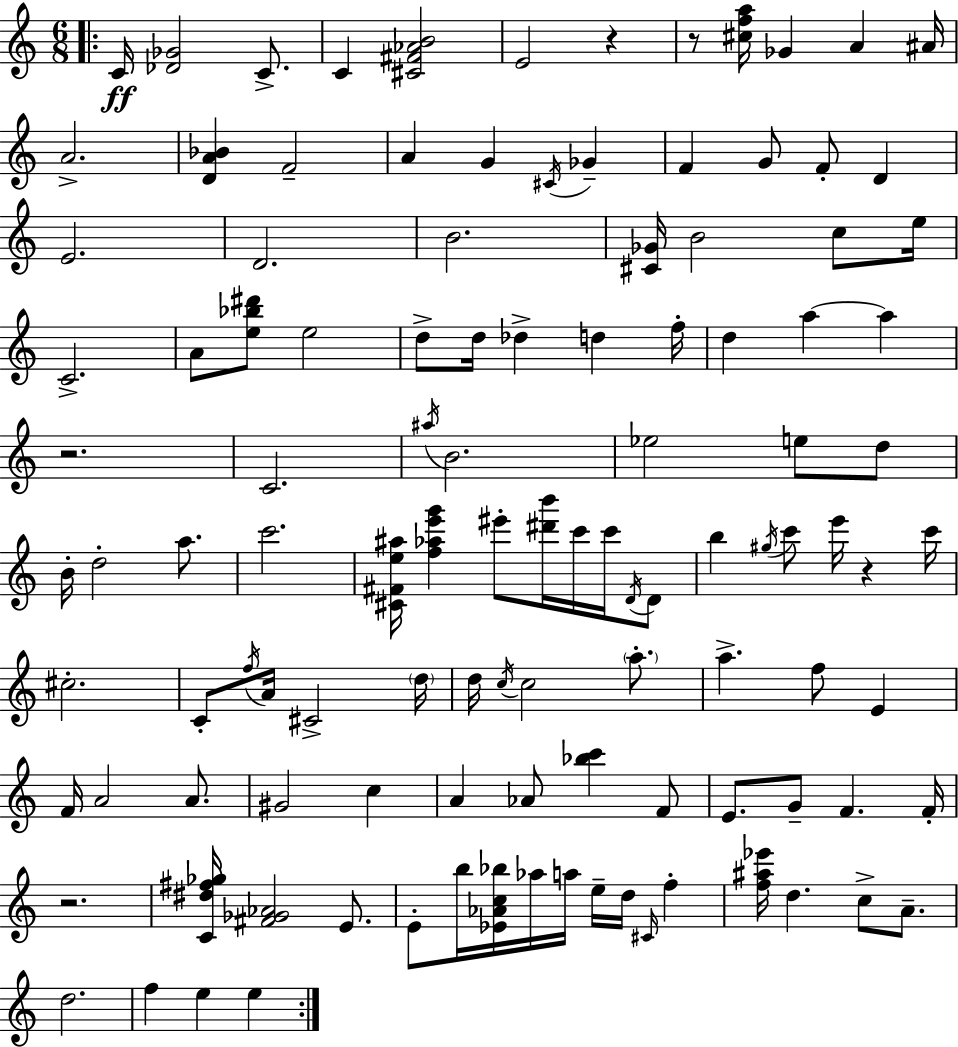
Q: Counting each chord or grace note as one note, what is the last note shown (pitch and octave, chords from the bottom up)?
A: E5